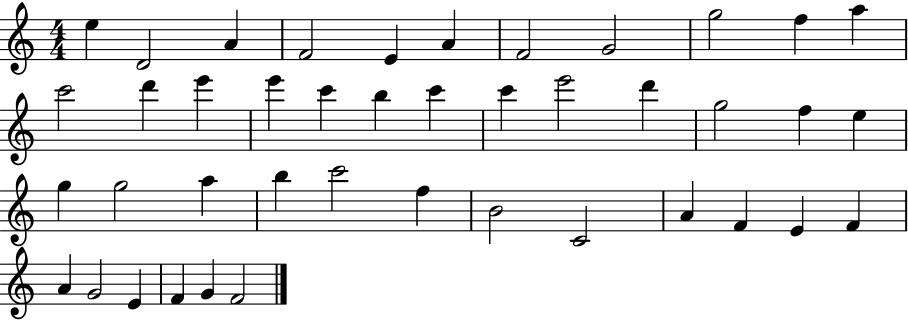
E5/q D4/h A4/q F4/h E4/q A4/q F4/h G4/h G5/h F5/q A5/q C6/h D6/q E6/q E6/q C6/q B5/q C6/q C6/q E6/h D6/q G5/h F5/q E5/q G5/q G5/h A5/q B5/q C6/h F5/q B4/h C4/h A4/q F4/q E4/q F4/q A4/q G4/h E4/q F4/q G4/q F4/h